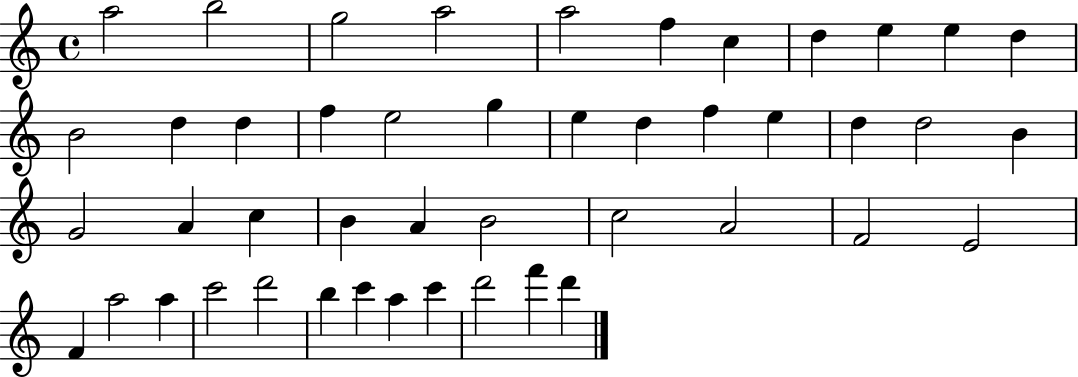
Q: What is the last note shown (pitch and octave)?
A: D6